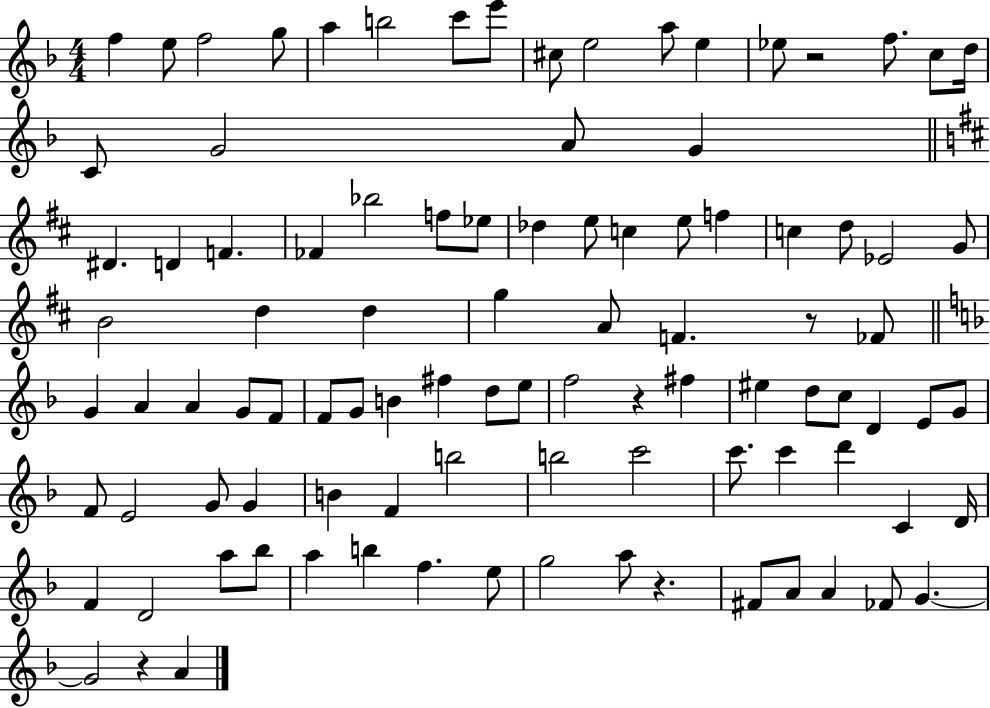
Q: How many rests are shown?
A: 5